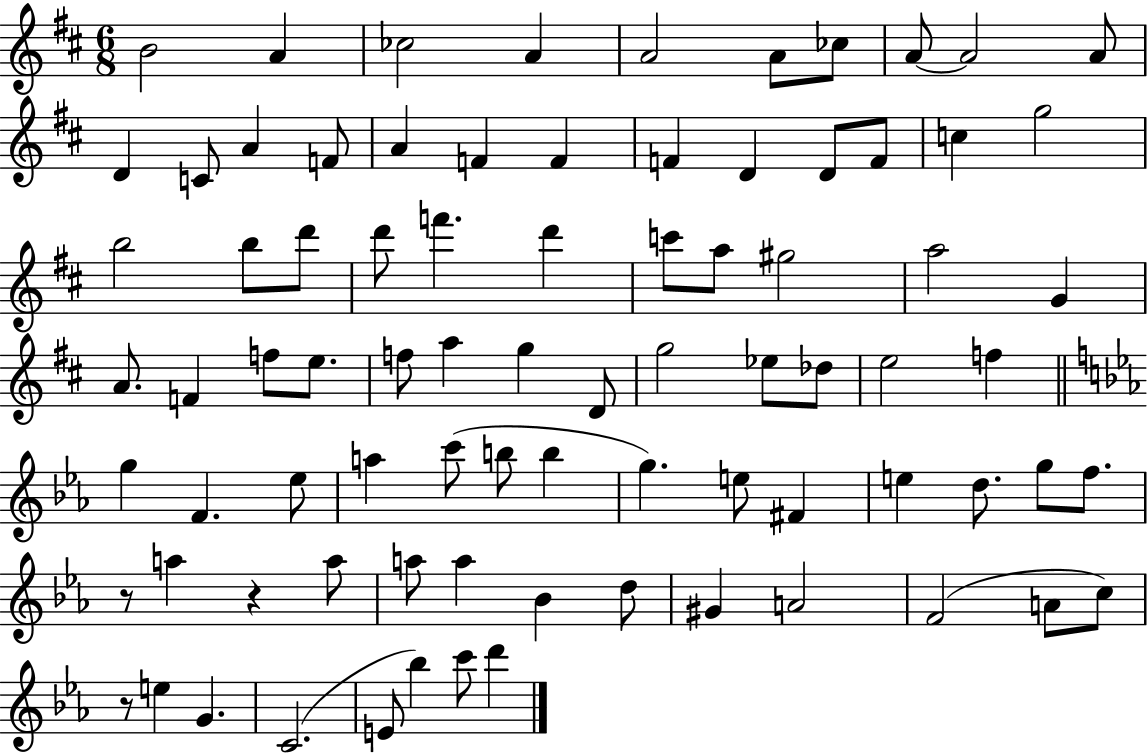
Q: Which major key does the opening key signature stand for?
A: D major